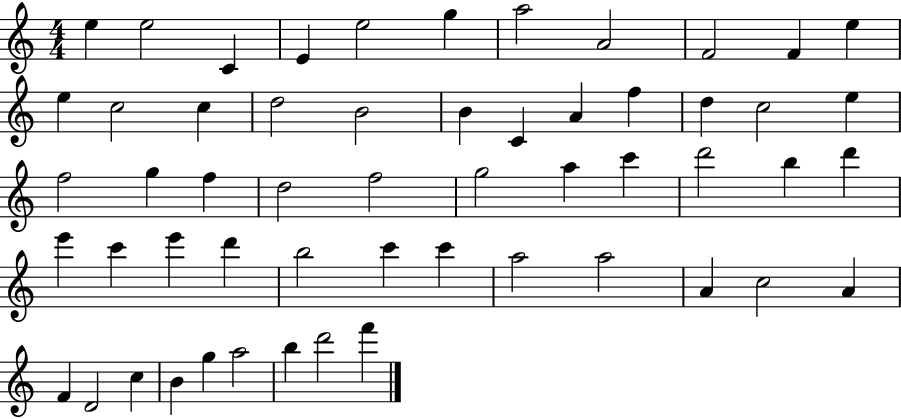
{
  \clef treble
  \numericTimeSignature
  \time 4/4
  \key c \major
  e''4 e''2 c'4 | e'4 e''2 g''4 | a''2 a'2 | f'2 f'4 e''4 | \break e''4 c''2 c''4 | d''2 b'2 | b'4 c'4 a'4 f''4 | d''4 c''2 e''4 | \break f''2 g''4 f''4 | d''2 f''2 | g''2 a''4 c'''4 | d'''2 b''4 d'''4 | \break e'''4 c'''4 e'''4 d'''4 | b''2 c'''4 c'''4 | a''2 a''2 | a'4 c''2 a'4 | \break f'4 d'2 c''4 | b'4 g''4 a''2 | b''4 d'''2 f'''4 | \bar "|."
}